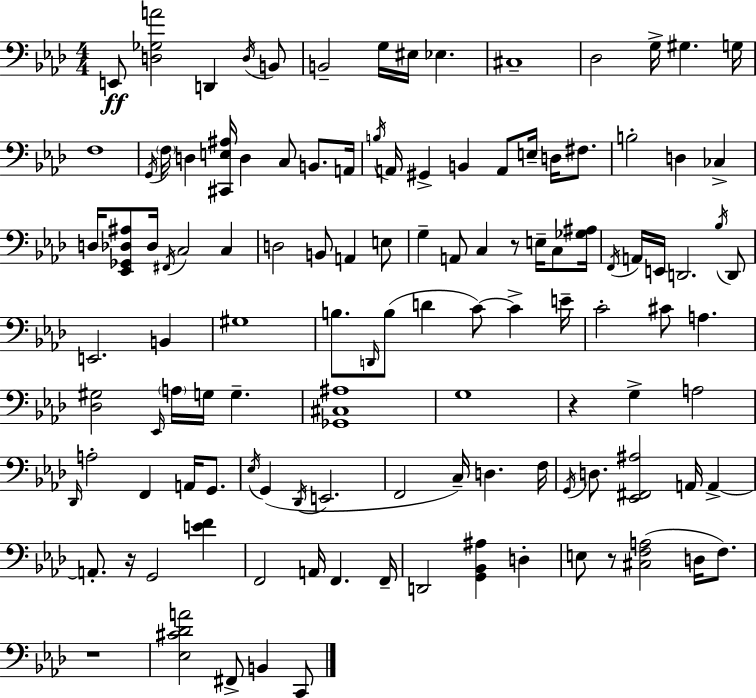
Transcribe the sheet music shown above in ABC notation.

X:1
T:
M:4/4
L:1/8
K:Ab clef=bass
!ff!=E,, [=D,_G,=A]4 =D,,2 {/=D,/2} =B,, | !tenuto!=B,,4 G,/2 ^E,/2 _E,3 | !tenuto!^C,8 | D,4 !accent!G,/2 ^G,3 =G,/2 |
F,8 | {/G,,/2} F,/2 =D,2 [^C,,=E,^A,]/2 =D,2 =C, =B,,3/2 =A,,/2 | {/=B,/2} =A,,/2 !accent!^G,,2 =B,,2 =A,, !tenuto!=E,/2 =D,/2 ^F,3/2 | .=B,4 =D,2 !accent!_C,2 |
=D,/2 [E,,_G,,_D,^A,] _D,/2 {/^F,,/2} C,4 C,2 | =D,4 =B,, =A,,2 =E, | !tenuto!G,2 =A,, C,2 z !tenuto!=E,/2 C, [_G,^A,]/2 | {/F,,/2} =A,,/2 =E,,/2 =D,,6 {/B,/2} =D,, |
=E,,6 =B,,2 | ^G,8 | =B,3/2 {=D,,/2} (=B, =D2 C-) !accent!C2 !tenuto!=E/2 | .C4 ^C =A,3 |
[D,^G,]4 {E,,/2} =A,/2 =G,/2 !tenuto!=G,3 | [_G,,^C,^A,]8 | G,8 | z2 !accent!G,2 =A,4 |
{D,,/2} .=A,4 F,,2 =A,,/2 G,,3/2 | {/E,/2} (G,,2 {/D,,/2} =E,,6 | F,,4 !tenuto!C,/2) =D,3 F,/2 | {/G,,/2} =D,3/2 [E,,^F,,^A,]4 =A,,/2 !accent!=A,,2- |
.=A,,3/2 z/2 G,,4 [=EF]2 | F,,4 =A,,/2 F,,3 !tenuto!F,,/2 | =D,,4 [G,,B,,^A,]2 .=D,2 | =E, z ([^C,F,=A,]4 =D,/2 F,3/2) |
z8 | [E,^CD=A]4 !accent!^F,, =B,,2 =C,, |]